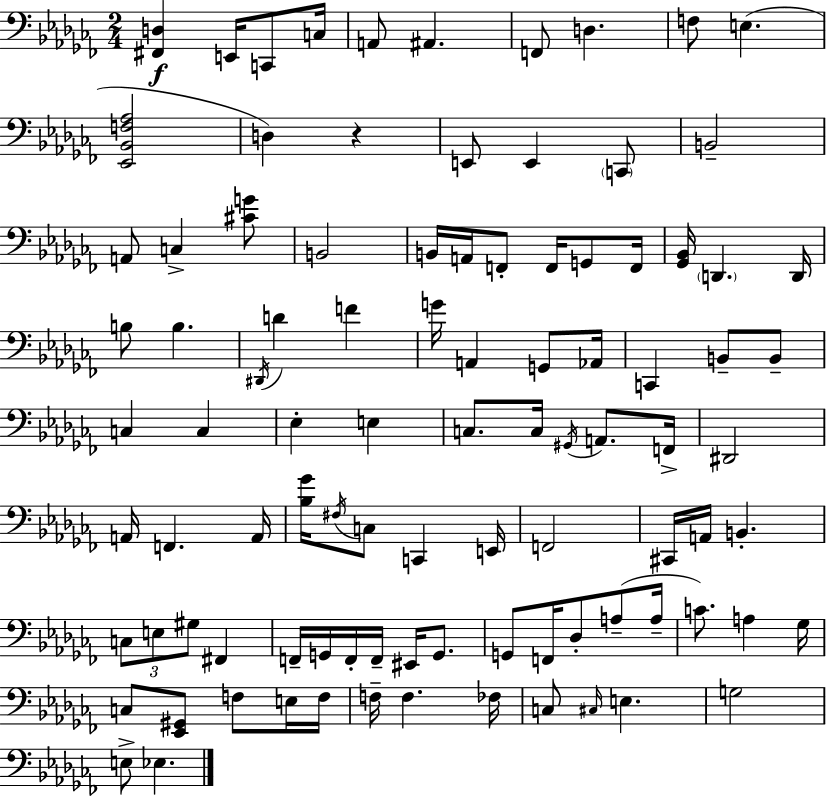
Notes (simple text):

[F#2,D3]/q E2/s C2/e C3/s A2/e A#2/q. F2/e D3/q. F3/e E3/q. [Eb2,Bb2,F3,Ab3]/h D3/q R/q E2/e E2/q C2/e B2/h A2/e C3/q [C#4,G4]/e B2/h B2/s A2/s F2/e F2/s G2/e F2/s [Gb2,Bb2]/s D2/q. D2/s B3/e B3/q. {D#2/s} D4/q F4/q G4/s A2/q G2/e Ab2/s C2/q B2/e B2/e C3/q C3/q Eb3/q E3/q C3/e. C3/s {G#2/s} A2/e. F2/s D#2/h A2/s F2/q. A2/s [Bb3,Gb4]/s {F#3/s} C3/e C2/q E2/s F2/h C#2/s A2/s B2/q. 3(C3/e E3/e G#3/e) F#2/q F2/s G2/s F2/s F2/s E#2/s G2/e. G2/e F2/s Db3/e A3/e A3/s C4/e. A3/q Gb3/s C3/e [Eb2,G#2]/e F3/e E3/s F3/s F3/s F3/q. Fb3/s C3/e {C#3/s} E3/q. G3/h E3/e Eb3/q.